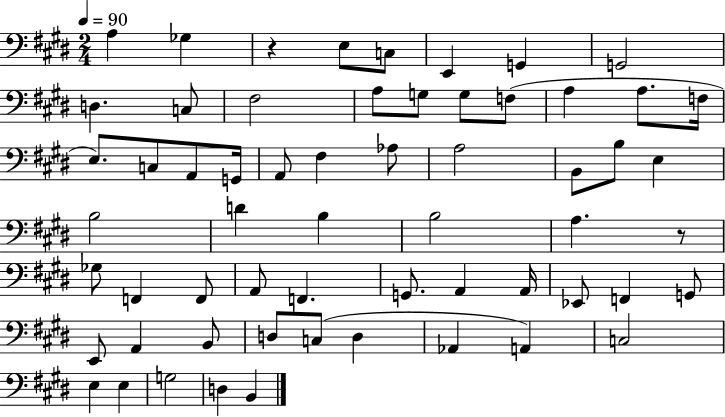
{
  \clef bass
  \numericTimeSignature
  \time 2/4
  \key e \major
  \tempo 4 = 90
  a4 ges4 | r4 e8 c8 | e,4 g,4 | g,2 | \break d4. c8 | fis2 | a8 g8 g8 f8( | a4 a8. f16 | \break e8.) c8 a,8 g,16 | a,8 fis4 aes8 | a2 | b,8 b8 e4 | \break b2 | d'4 b4 | b2 | a4. r8 | \break ges8 f,4 f,8 | a,8 f,4. | g,8. a,4 a,16 | ees,8 f,4 g,8 | \break e,8 a,4 b,8 | d8 c8( d4 | aes,4 a,4) | c2 | \break e4 e4 | g2 | d4 b,4 | \bar "|."
}